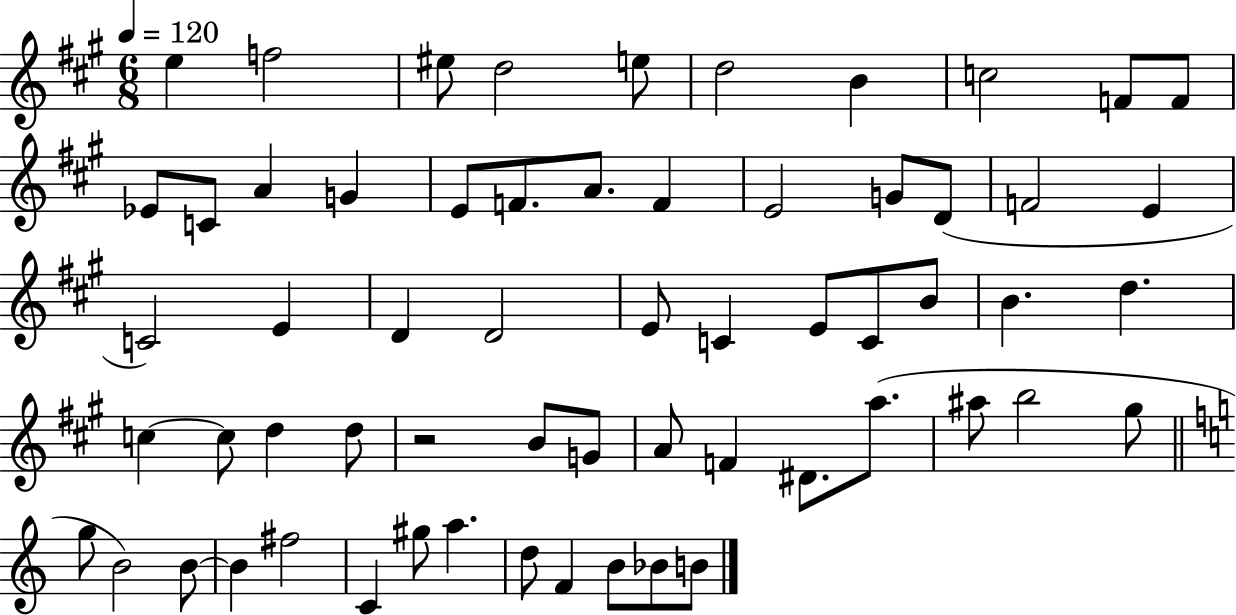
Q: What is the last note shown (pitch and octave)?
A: B4